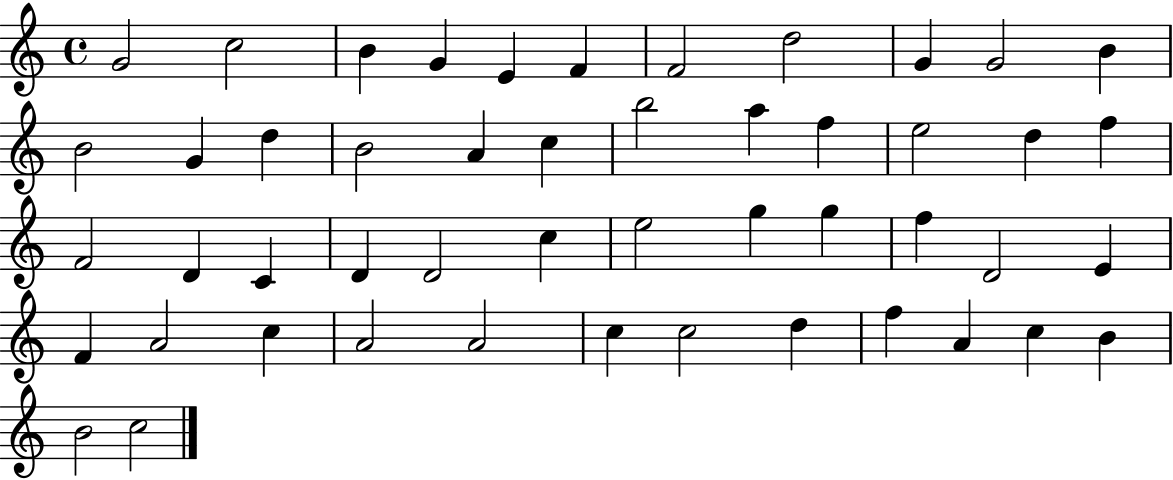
X:1
T:
M:C
L:1/8
K:C
G4 c4 | B2 G2 E2 F2 | F4 d4 | G2 G4 B2 |
B4 G2 d2 | B4 A2 c2 | b4 a2 f2 | e4 d2 f2 |
F4 D2 C2 | D2 D4 c2 | e4 g2 g2 | f2 D4 E2 |
F2 A4 c2 | A4 A4 | c2 c4 d2 | f2 A2 c2 B2 |
B4 c4 |]